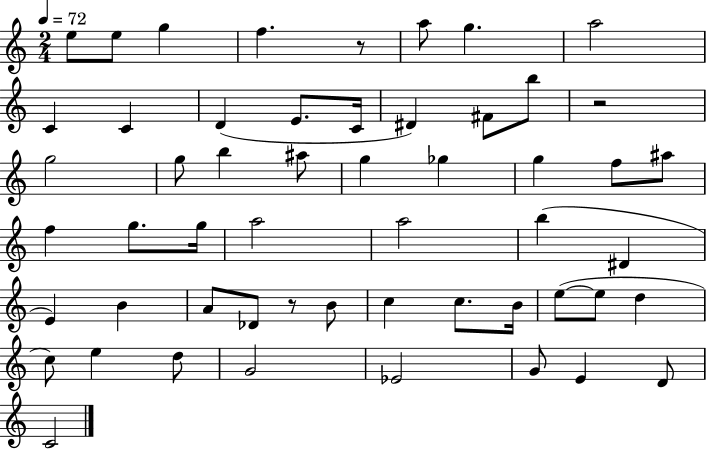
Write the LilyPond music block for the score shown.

{
  \clef treble
  \numericTimeSignature
  \time 2/4
  \key c \major
  \tempo 4 = 72
  e''8 e''8 g''4 | f''4. r8 | a''8 g''4. | a''2 | \break c'4 c'4 | d'4( e'8. c'16 | dis'4) fis'8 b''8 | r2 | \break g''2 | g''8 b''4 ais''8 | g''4 ges''4 | g''4 f''8 ais''8 | \break f''4 g''8. g''16 | a''2 | a''2 | b''4( dis'4 | \break e'4) b'4 | a'8 des'8 r8 b'8 | c''4 c''8. b'16 | e''8~( e''8 d''4 | \break c''8) e''4 d''8 | g'2 | ees'2 | g'8 e'4 d'8 | \break c'2 | \bar "|."
}